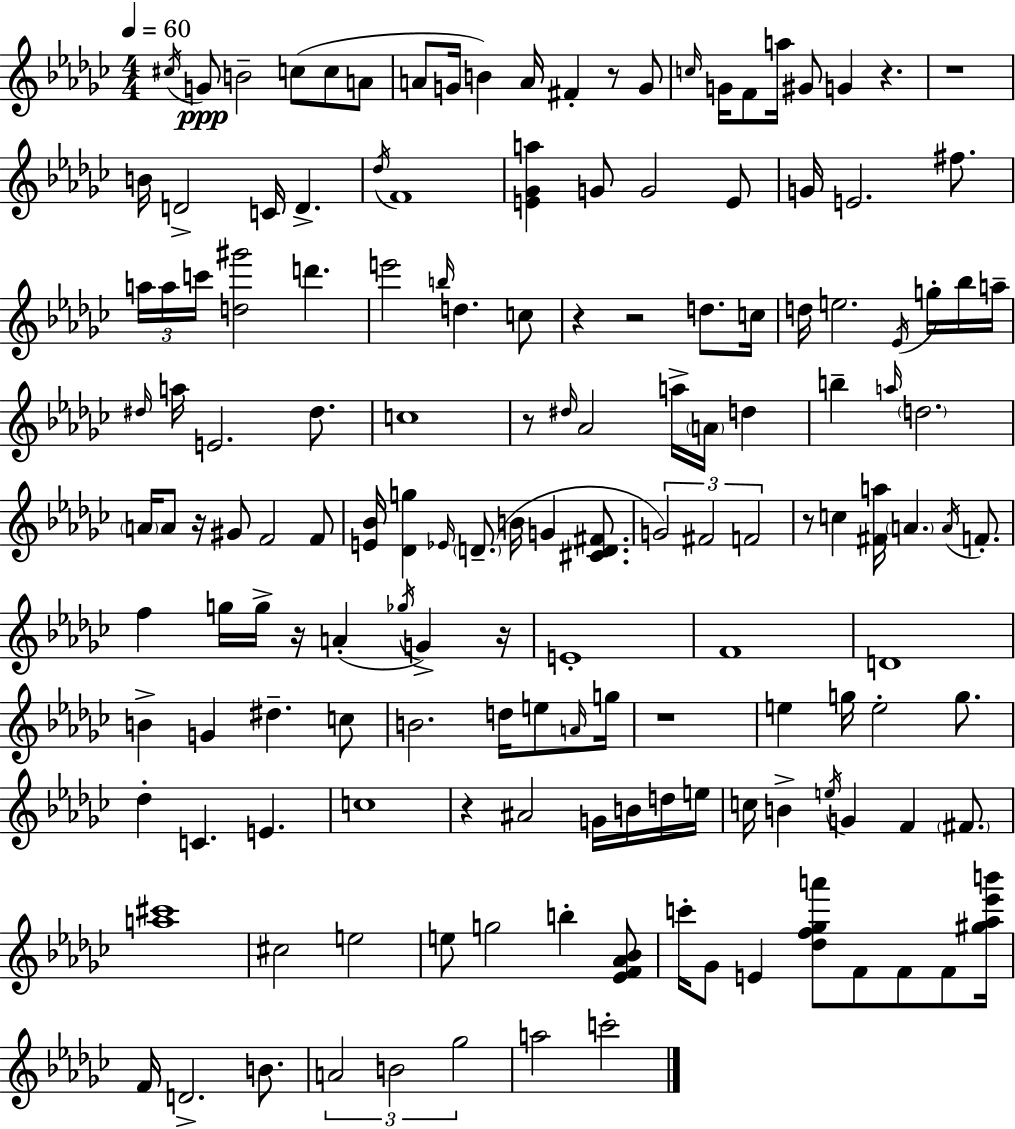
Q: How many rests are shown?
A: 12